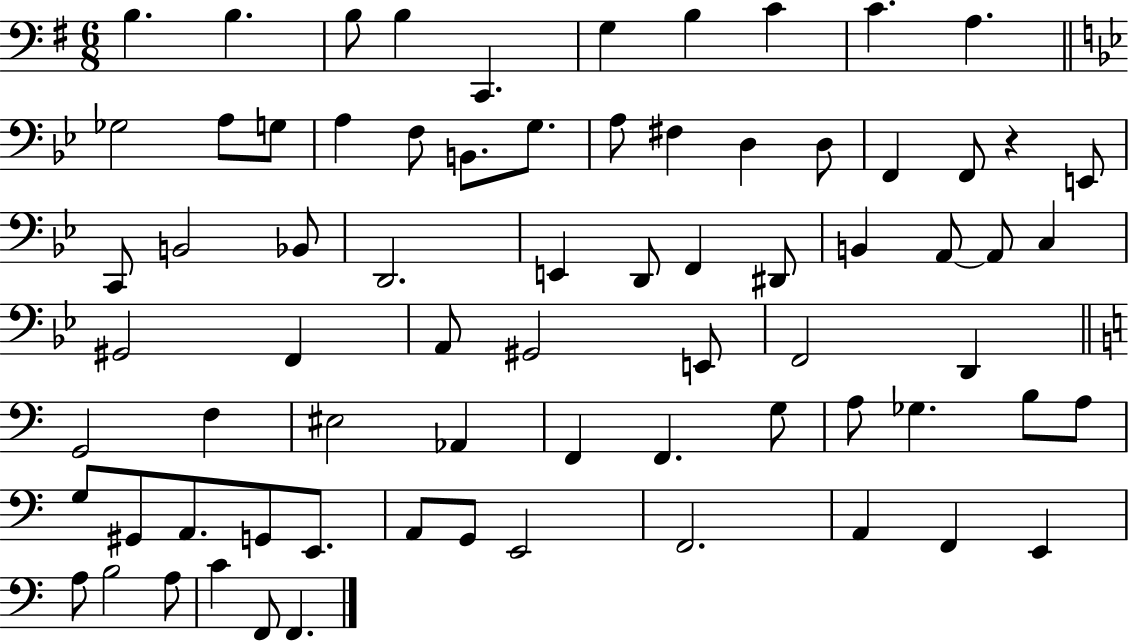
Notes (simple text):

B3/q. B3/q. B3/e B3/q C2/q. G3/q B3/q C4/q C4/q. A3/q. Gb3/h A3/e G3/e A3/q F3/e B2/e. G3/e. A3/e F#3/q D3/q D3/e F2/q F2/e R/q E2/e C2/e B2/h Bb2/e D2/h. E2/q D2/e F2/q D#2/e B2/q A2/e A2/e C3/q G#2/h F2/q A2/e G#2/h E2/e F2/h D2/q G2/h F3/q E#3/h Ab2/q F2/q F2/q. G3/e A3/e Gb3/q. B3/e A3/e G3/e G#2/e A2/e. G2/e E2/e. A2/e G2/e E2/h F2/h. A2/q F2/q E2/q A3/e B3/h A3/e C4/q F2/e F2/q.